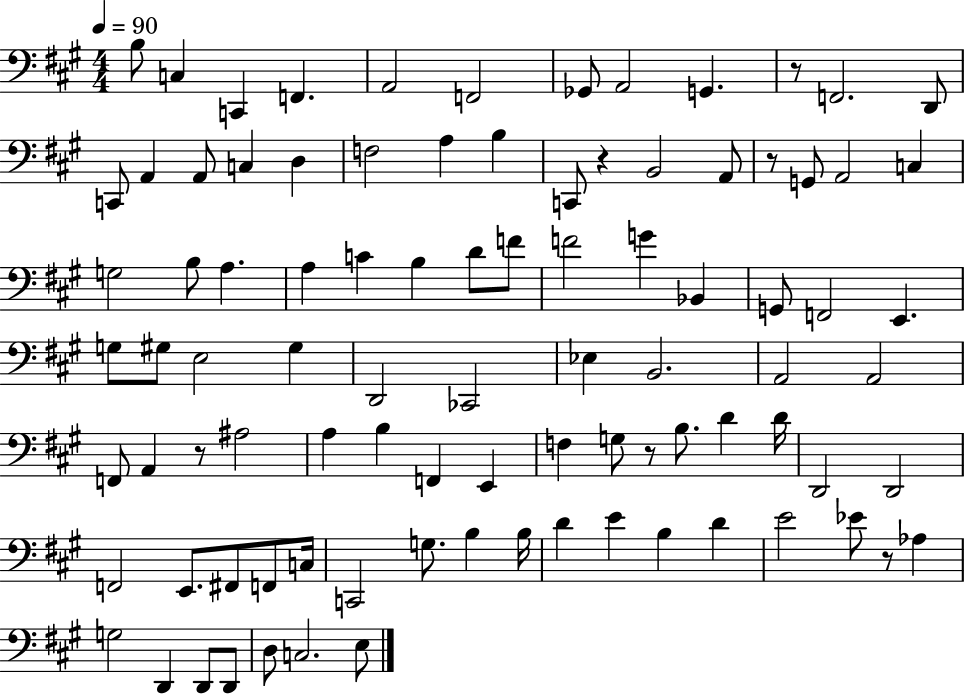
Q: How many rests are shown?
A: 6